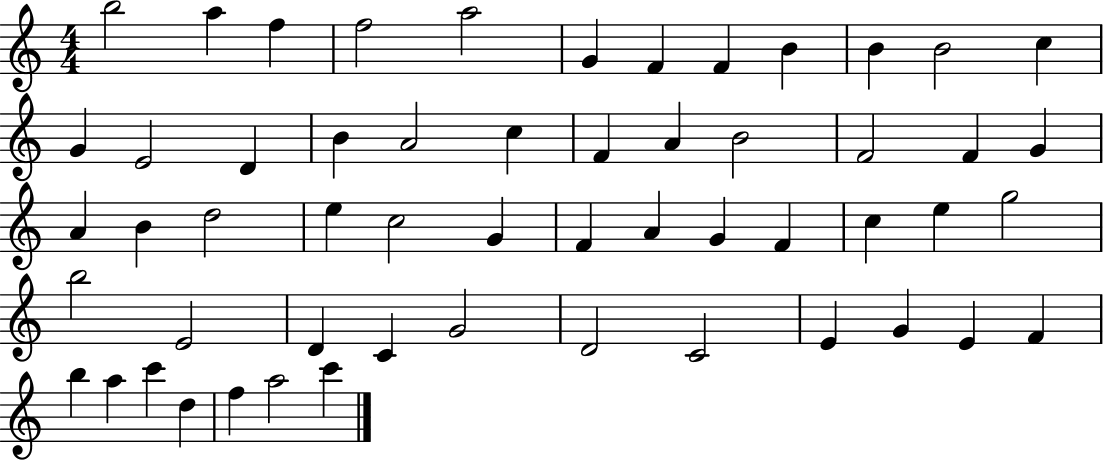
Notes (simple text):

B5/h A5/q F5/q F5/h A5/h G4/q F4/q F4/q B4/q B4/q B4/h C5/q G4/q E4/h D4/q B4/q A4/h C5/q F4/q A4/q B4/h F4/h F4/q G4/q A4/q B4/q D5/h E5/q C5/h G4/q F4/q A4/q G4/q F4/q C5/q E5/q G5/h B5/h E4/h D4/q C4/q G4/h D4/h C4/h E4/q G4/q E4/q F4/q B5/q A5/q C6/q D5/q F5/q A5/h C6/q